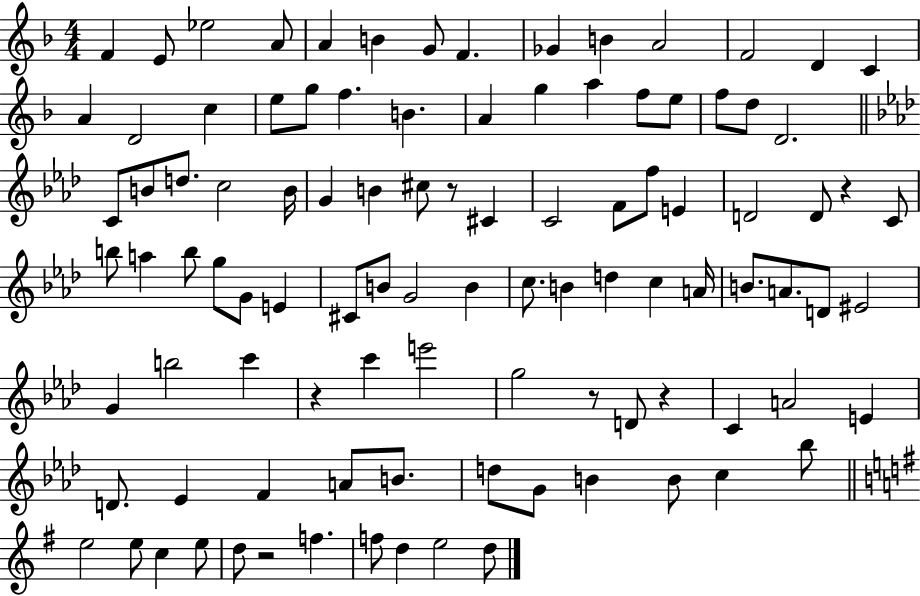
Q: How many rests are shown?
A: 6